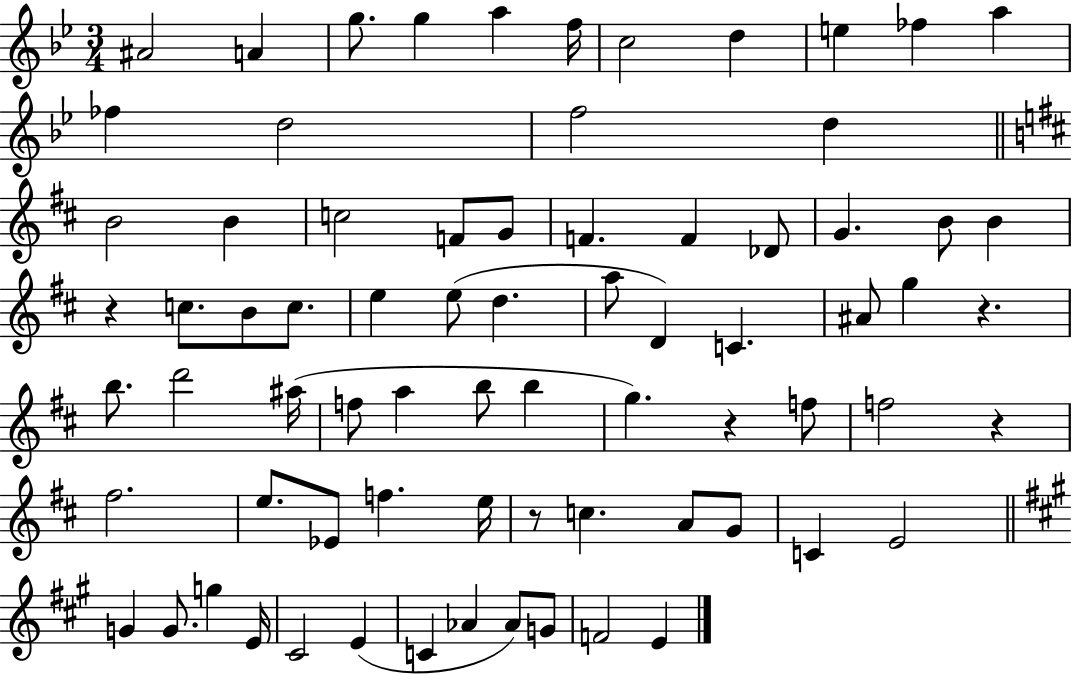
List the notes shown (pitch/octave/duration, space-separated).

A#4/h A4/q G5/e. G5/q A5/q F5/s C5/h D5/q E5/q Fb5/q A5/q Fb5/q D5/h F5/h D5/q B4/h B4/q C5/h F4/e G4/e F4/q. F4/q Db4/e G4/q. B4/e B4/q R/q C5/e. B4/e C5/e. E5/q E5/e D5/q. A5/e D4/q C4/q. A#4/e G5/q R/q. B5/e. D6/h A#5/s F5/e A5/q B5/e B5/q G5/q. R/q F5/e F5/h R/q F#5/h. E5/e. Eb4/e F5/q. E5/s R/e C5/q. A4/e G4/e C4/q E4/h G4/q G4/e. G5/q E4/s C#4/h E4/q C4/q Ab4/q Ab4/e G4/e F4/h E4/q